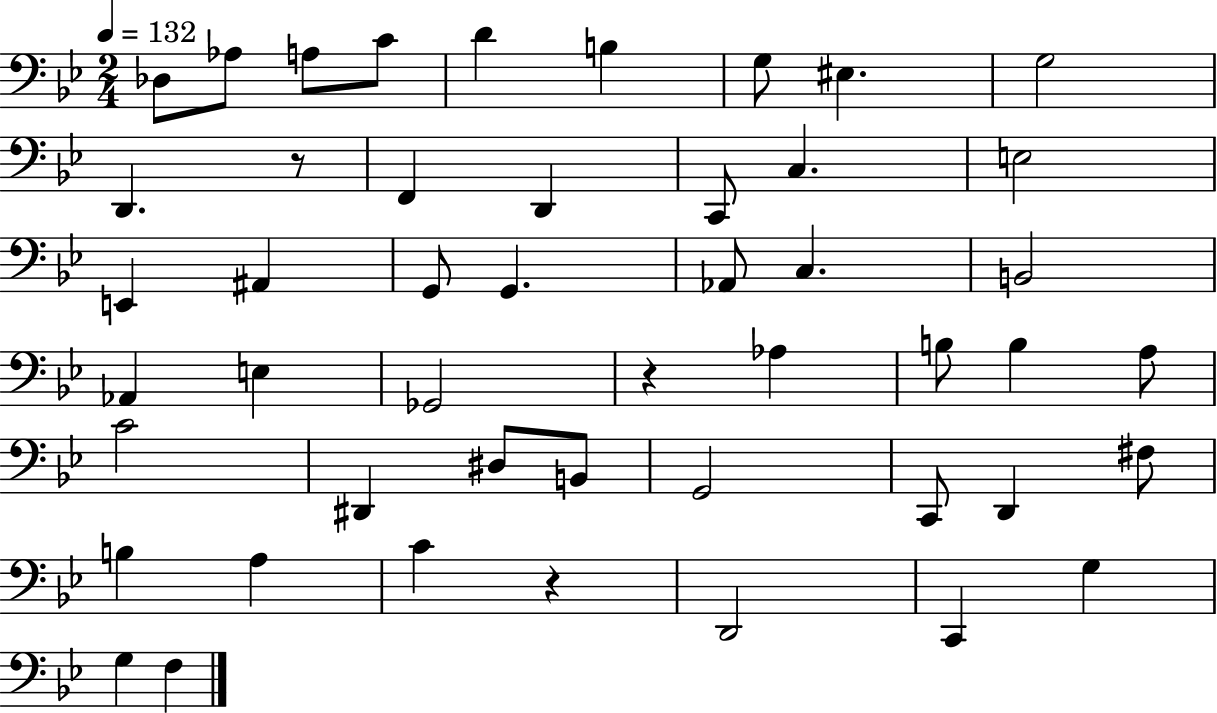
Db3/e Ab3/e A3/e C4/e D4/q B3/q G3/e E#3/q. G3/h D2/q. R/e F2/q D2/q C2/e C3/q. E3/h E2/q A#2/q G2/e G2/q. Ab2/e C3/q. B2/h Ab2/q E3/q Gb2/h R/q Ab3/q B3/e B3/q A3/e C4/h D#2/q D#3/e B2/e G2/h C2/e D2/q F#3/e B3/q A3/q C4/q R/q D2/h C2/q G3/q G3/q F3/q